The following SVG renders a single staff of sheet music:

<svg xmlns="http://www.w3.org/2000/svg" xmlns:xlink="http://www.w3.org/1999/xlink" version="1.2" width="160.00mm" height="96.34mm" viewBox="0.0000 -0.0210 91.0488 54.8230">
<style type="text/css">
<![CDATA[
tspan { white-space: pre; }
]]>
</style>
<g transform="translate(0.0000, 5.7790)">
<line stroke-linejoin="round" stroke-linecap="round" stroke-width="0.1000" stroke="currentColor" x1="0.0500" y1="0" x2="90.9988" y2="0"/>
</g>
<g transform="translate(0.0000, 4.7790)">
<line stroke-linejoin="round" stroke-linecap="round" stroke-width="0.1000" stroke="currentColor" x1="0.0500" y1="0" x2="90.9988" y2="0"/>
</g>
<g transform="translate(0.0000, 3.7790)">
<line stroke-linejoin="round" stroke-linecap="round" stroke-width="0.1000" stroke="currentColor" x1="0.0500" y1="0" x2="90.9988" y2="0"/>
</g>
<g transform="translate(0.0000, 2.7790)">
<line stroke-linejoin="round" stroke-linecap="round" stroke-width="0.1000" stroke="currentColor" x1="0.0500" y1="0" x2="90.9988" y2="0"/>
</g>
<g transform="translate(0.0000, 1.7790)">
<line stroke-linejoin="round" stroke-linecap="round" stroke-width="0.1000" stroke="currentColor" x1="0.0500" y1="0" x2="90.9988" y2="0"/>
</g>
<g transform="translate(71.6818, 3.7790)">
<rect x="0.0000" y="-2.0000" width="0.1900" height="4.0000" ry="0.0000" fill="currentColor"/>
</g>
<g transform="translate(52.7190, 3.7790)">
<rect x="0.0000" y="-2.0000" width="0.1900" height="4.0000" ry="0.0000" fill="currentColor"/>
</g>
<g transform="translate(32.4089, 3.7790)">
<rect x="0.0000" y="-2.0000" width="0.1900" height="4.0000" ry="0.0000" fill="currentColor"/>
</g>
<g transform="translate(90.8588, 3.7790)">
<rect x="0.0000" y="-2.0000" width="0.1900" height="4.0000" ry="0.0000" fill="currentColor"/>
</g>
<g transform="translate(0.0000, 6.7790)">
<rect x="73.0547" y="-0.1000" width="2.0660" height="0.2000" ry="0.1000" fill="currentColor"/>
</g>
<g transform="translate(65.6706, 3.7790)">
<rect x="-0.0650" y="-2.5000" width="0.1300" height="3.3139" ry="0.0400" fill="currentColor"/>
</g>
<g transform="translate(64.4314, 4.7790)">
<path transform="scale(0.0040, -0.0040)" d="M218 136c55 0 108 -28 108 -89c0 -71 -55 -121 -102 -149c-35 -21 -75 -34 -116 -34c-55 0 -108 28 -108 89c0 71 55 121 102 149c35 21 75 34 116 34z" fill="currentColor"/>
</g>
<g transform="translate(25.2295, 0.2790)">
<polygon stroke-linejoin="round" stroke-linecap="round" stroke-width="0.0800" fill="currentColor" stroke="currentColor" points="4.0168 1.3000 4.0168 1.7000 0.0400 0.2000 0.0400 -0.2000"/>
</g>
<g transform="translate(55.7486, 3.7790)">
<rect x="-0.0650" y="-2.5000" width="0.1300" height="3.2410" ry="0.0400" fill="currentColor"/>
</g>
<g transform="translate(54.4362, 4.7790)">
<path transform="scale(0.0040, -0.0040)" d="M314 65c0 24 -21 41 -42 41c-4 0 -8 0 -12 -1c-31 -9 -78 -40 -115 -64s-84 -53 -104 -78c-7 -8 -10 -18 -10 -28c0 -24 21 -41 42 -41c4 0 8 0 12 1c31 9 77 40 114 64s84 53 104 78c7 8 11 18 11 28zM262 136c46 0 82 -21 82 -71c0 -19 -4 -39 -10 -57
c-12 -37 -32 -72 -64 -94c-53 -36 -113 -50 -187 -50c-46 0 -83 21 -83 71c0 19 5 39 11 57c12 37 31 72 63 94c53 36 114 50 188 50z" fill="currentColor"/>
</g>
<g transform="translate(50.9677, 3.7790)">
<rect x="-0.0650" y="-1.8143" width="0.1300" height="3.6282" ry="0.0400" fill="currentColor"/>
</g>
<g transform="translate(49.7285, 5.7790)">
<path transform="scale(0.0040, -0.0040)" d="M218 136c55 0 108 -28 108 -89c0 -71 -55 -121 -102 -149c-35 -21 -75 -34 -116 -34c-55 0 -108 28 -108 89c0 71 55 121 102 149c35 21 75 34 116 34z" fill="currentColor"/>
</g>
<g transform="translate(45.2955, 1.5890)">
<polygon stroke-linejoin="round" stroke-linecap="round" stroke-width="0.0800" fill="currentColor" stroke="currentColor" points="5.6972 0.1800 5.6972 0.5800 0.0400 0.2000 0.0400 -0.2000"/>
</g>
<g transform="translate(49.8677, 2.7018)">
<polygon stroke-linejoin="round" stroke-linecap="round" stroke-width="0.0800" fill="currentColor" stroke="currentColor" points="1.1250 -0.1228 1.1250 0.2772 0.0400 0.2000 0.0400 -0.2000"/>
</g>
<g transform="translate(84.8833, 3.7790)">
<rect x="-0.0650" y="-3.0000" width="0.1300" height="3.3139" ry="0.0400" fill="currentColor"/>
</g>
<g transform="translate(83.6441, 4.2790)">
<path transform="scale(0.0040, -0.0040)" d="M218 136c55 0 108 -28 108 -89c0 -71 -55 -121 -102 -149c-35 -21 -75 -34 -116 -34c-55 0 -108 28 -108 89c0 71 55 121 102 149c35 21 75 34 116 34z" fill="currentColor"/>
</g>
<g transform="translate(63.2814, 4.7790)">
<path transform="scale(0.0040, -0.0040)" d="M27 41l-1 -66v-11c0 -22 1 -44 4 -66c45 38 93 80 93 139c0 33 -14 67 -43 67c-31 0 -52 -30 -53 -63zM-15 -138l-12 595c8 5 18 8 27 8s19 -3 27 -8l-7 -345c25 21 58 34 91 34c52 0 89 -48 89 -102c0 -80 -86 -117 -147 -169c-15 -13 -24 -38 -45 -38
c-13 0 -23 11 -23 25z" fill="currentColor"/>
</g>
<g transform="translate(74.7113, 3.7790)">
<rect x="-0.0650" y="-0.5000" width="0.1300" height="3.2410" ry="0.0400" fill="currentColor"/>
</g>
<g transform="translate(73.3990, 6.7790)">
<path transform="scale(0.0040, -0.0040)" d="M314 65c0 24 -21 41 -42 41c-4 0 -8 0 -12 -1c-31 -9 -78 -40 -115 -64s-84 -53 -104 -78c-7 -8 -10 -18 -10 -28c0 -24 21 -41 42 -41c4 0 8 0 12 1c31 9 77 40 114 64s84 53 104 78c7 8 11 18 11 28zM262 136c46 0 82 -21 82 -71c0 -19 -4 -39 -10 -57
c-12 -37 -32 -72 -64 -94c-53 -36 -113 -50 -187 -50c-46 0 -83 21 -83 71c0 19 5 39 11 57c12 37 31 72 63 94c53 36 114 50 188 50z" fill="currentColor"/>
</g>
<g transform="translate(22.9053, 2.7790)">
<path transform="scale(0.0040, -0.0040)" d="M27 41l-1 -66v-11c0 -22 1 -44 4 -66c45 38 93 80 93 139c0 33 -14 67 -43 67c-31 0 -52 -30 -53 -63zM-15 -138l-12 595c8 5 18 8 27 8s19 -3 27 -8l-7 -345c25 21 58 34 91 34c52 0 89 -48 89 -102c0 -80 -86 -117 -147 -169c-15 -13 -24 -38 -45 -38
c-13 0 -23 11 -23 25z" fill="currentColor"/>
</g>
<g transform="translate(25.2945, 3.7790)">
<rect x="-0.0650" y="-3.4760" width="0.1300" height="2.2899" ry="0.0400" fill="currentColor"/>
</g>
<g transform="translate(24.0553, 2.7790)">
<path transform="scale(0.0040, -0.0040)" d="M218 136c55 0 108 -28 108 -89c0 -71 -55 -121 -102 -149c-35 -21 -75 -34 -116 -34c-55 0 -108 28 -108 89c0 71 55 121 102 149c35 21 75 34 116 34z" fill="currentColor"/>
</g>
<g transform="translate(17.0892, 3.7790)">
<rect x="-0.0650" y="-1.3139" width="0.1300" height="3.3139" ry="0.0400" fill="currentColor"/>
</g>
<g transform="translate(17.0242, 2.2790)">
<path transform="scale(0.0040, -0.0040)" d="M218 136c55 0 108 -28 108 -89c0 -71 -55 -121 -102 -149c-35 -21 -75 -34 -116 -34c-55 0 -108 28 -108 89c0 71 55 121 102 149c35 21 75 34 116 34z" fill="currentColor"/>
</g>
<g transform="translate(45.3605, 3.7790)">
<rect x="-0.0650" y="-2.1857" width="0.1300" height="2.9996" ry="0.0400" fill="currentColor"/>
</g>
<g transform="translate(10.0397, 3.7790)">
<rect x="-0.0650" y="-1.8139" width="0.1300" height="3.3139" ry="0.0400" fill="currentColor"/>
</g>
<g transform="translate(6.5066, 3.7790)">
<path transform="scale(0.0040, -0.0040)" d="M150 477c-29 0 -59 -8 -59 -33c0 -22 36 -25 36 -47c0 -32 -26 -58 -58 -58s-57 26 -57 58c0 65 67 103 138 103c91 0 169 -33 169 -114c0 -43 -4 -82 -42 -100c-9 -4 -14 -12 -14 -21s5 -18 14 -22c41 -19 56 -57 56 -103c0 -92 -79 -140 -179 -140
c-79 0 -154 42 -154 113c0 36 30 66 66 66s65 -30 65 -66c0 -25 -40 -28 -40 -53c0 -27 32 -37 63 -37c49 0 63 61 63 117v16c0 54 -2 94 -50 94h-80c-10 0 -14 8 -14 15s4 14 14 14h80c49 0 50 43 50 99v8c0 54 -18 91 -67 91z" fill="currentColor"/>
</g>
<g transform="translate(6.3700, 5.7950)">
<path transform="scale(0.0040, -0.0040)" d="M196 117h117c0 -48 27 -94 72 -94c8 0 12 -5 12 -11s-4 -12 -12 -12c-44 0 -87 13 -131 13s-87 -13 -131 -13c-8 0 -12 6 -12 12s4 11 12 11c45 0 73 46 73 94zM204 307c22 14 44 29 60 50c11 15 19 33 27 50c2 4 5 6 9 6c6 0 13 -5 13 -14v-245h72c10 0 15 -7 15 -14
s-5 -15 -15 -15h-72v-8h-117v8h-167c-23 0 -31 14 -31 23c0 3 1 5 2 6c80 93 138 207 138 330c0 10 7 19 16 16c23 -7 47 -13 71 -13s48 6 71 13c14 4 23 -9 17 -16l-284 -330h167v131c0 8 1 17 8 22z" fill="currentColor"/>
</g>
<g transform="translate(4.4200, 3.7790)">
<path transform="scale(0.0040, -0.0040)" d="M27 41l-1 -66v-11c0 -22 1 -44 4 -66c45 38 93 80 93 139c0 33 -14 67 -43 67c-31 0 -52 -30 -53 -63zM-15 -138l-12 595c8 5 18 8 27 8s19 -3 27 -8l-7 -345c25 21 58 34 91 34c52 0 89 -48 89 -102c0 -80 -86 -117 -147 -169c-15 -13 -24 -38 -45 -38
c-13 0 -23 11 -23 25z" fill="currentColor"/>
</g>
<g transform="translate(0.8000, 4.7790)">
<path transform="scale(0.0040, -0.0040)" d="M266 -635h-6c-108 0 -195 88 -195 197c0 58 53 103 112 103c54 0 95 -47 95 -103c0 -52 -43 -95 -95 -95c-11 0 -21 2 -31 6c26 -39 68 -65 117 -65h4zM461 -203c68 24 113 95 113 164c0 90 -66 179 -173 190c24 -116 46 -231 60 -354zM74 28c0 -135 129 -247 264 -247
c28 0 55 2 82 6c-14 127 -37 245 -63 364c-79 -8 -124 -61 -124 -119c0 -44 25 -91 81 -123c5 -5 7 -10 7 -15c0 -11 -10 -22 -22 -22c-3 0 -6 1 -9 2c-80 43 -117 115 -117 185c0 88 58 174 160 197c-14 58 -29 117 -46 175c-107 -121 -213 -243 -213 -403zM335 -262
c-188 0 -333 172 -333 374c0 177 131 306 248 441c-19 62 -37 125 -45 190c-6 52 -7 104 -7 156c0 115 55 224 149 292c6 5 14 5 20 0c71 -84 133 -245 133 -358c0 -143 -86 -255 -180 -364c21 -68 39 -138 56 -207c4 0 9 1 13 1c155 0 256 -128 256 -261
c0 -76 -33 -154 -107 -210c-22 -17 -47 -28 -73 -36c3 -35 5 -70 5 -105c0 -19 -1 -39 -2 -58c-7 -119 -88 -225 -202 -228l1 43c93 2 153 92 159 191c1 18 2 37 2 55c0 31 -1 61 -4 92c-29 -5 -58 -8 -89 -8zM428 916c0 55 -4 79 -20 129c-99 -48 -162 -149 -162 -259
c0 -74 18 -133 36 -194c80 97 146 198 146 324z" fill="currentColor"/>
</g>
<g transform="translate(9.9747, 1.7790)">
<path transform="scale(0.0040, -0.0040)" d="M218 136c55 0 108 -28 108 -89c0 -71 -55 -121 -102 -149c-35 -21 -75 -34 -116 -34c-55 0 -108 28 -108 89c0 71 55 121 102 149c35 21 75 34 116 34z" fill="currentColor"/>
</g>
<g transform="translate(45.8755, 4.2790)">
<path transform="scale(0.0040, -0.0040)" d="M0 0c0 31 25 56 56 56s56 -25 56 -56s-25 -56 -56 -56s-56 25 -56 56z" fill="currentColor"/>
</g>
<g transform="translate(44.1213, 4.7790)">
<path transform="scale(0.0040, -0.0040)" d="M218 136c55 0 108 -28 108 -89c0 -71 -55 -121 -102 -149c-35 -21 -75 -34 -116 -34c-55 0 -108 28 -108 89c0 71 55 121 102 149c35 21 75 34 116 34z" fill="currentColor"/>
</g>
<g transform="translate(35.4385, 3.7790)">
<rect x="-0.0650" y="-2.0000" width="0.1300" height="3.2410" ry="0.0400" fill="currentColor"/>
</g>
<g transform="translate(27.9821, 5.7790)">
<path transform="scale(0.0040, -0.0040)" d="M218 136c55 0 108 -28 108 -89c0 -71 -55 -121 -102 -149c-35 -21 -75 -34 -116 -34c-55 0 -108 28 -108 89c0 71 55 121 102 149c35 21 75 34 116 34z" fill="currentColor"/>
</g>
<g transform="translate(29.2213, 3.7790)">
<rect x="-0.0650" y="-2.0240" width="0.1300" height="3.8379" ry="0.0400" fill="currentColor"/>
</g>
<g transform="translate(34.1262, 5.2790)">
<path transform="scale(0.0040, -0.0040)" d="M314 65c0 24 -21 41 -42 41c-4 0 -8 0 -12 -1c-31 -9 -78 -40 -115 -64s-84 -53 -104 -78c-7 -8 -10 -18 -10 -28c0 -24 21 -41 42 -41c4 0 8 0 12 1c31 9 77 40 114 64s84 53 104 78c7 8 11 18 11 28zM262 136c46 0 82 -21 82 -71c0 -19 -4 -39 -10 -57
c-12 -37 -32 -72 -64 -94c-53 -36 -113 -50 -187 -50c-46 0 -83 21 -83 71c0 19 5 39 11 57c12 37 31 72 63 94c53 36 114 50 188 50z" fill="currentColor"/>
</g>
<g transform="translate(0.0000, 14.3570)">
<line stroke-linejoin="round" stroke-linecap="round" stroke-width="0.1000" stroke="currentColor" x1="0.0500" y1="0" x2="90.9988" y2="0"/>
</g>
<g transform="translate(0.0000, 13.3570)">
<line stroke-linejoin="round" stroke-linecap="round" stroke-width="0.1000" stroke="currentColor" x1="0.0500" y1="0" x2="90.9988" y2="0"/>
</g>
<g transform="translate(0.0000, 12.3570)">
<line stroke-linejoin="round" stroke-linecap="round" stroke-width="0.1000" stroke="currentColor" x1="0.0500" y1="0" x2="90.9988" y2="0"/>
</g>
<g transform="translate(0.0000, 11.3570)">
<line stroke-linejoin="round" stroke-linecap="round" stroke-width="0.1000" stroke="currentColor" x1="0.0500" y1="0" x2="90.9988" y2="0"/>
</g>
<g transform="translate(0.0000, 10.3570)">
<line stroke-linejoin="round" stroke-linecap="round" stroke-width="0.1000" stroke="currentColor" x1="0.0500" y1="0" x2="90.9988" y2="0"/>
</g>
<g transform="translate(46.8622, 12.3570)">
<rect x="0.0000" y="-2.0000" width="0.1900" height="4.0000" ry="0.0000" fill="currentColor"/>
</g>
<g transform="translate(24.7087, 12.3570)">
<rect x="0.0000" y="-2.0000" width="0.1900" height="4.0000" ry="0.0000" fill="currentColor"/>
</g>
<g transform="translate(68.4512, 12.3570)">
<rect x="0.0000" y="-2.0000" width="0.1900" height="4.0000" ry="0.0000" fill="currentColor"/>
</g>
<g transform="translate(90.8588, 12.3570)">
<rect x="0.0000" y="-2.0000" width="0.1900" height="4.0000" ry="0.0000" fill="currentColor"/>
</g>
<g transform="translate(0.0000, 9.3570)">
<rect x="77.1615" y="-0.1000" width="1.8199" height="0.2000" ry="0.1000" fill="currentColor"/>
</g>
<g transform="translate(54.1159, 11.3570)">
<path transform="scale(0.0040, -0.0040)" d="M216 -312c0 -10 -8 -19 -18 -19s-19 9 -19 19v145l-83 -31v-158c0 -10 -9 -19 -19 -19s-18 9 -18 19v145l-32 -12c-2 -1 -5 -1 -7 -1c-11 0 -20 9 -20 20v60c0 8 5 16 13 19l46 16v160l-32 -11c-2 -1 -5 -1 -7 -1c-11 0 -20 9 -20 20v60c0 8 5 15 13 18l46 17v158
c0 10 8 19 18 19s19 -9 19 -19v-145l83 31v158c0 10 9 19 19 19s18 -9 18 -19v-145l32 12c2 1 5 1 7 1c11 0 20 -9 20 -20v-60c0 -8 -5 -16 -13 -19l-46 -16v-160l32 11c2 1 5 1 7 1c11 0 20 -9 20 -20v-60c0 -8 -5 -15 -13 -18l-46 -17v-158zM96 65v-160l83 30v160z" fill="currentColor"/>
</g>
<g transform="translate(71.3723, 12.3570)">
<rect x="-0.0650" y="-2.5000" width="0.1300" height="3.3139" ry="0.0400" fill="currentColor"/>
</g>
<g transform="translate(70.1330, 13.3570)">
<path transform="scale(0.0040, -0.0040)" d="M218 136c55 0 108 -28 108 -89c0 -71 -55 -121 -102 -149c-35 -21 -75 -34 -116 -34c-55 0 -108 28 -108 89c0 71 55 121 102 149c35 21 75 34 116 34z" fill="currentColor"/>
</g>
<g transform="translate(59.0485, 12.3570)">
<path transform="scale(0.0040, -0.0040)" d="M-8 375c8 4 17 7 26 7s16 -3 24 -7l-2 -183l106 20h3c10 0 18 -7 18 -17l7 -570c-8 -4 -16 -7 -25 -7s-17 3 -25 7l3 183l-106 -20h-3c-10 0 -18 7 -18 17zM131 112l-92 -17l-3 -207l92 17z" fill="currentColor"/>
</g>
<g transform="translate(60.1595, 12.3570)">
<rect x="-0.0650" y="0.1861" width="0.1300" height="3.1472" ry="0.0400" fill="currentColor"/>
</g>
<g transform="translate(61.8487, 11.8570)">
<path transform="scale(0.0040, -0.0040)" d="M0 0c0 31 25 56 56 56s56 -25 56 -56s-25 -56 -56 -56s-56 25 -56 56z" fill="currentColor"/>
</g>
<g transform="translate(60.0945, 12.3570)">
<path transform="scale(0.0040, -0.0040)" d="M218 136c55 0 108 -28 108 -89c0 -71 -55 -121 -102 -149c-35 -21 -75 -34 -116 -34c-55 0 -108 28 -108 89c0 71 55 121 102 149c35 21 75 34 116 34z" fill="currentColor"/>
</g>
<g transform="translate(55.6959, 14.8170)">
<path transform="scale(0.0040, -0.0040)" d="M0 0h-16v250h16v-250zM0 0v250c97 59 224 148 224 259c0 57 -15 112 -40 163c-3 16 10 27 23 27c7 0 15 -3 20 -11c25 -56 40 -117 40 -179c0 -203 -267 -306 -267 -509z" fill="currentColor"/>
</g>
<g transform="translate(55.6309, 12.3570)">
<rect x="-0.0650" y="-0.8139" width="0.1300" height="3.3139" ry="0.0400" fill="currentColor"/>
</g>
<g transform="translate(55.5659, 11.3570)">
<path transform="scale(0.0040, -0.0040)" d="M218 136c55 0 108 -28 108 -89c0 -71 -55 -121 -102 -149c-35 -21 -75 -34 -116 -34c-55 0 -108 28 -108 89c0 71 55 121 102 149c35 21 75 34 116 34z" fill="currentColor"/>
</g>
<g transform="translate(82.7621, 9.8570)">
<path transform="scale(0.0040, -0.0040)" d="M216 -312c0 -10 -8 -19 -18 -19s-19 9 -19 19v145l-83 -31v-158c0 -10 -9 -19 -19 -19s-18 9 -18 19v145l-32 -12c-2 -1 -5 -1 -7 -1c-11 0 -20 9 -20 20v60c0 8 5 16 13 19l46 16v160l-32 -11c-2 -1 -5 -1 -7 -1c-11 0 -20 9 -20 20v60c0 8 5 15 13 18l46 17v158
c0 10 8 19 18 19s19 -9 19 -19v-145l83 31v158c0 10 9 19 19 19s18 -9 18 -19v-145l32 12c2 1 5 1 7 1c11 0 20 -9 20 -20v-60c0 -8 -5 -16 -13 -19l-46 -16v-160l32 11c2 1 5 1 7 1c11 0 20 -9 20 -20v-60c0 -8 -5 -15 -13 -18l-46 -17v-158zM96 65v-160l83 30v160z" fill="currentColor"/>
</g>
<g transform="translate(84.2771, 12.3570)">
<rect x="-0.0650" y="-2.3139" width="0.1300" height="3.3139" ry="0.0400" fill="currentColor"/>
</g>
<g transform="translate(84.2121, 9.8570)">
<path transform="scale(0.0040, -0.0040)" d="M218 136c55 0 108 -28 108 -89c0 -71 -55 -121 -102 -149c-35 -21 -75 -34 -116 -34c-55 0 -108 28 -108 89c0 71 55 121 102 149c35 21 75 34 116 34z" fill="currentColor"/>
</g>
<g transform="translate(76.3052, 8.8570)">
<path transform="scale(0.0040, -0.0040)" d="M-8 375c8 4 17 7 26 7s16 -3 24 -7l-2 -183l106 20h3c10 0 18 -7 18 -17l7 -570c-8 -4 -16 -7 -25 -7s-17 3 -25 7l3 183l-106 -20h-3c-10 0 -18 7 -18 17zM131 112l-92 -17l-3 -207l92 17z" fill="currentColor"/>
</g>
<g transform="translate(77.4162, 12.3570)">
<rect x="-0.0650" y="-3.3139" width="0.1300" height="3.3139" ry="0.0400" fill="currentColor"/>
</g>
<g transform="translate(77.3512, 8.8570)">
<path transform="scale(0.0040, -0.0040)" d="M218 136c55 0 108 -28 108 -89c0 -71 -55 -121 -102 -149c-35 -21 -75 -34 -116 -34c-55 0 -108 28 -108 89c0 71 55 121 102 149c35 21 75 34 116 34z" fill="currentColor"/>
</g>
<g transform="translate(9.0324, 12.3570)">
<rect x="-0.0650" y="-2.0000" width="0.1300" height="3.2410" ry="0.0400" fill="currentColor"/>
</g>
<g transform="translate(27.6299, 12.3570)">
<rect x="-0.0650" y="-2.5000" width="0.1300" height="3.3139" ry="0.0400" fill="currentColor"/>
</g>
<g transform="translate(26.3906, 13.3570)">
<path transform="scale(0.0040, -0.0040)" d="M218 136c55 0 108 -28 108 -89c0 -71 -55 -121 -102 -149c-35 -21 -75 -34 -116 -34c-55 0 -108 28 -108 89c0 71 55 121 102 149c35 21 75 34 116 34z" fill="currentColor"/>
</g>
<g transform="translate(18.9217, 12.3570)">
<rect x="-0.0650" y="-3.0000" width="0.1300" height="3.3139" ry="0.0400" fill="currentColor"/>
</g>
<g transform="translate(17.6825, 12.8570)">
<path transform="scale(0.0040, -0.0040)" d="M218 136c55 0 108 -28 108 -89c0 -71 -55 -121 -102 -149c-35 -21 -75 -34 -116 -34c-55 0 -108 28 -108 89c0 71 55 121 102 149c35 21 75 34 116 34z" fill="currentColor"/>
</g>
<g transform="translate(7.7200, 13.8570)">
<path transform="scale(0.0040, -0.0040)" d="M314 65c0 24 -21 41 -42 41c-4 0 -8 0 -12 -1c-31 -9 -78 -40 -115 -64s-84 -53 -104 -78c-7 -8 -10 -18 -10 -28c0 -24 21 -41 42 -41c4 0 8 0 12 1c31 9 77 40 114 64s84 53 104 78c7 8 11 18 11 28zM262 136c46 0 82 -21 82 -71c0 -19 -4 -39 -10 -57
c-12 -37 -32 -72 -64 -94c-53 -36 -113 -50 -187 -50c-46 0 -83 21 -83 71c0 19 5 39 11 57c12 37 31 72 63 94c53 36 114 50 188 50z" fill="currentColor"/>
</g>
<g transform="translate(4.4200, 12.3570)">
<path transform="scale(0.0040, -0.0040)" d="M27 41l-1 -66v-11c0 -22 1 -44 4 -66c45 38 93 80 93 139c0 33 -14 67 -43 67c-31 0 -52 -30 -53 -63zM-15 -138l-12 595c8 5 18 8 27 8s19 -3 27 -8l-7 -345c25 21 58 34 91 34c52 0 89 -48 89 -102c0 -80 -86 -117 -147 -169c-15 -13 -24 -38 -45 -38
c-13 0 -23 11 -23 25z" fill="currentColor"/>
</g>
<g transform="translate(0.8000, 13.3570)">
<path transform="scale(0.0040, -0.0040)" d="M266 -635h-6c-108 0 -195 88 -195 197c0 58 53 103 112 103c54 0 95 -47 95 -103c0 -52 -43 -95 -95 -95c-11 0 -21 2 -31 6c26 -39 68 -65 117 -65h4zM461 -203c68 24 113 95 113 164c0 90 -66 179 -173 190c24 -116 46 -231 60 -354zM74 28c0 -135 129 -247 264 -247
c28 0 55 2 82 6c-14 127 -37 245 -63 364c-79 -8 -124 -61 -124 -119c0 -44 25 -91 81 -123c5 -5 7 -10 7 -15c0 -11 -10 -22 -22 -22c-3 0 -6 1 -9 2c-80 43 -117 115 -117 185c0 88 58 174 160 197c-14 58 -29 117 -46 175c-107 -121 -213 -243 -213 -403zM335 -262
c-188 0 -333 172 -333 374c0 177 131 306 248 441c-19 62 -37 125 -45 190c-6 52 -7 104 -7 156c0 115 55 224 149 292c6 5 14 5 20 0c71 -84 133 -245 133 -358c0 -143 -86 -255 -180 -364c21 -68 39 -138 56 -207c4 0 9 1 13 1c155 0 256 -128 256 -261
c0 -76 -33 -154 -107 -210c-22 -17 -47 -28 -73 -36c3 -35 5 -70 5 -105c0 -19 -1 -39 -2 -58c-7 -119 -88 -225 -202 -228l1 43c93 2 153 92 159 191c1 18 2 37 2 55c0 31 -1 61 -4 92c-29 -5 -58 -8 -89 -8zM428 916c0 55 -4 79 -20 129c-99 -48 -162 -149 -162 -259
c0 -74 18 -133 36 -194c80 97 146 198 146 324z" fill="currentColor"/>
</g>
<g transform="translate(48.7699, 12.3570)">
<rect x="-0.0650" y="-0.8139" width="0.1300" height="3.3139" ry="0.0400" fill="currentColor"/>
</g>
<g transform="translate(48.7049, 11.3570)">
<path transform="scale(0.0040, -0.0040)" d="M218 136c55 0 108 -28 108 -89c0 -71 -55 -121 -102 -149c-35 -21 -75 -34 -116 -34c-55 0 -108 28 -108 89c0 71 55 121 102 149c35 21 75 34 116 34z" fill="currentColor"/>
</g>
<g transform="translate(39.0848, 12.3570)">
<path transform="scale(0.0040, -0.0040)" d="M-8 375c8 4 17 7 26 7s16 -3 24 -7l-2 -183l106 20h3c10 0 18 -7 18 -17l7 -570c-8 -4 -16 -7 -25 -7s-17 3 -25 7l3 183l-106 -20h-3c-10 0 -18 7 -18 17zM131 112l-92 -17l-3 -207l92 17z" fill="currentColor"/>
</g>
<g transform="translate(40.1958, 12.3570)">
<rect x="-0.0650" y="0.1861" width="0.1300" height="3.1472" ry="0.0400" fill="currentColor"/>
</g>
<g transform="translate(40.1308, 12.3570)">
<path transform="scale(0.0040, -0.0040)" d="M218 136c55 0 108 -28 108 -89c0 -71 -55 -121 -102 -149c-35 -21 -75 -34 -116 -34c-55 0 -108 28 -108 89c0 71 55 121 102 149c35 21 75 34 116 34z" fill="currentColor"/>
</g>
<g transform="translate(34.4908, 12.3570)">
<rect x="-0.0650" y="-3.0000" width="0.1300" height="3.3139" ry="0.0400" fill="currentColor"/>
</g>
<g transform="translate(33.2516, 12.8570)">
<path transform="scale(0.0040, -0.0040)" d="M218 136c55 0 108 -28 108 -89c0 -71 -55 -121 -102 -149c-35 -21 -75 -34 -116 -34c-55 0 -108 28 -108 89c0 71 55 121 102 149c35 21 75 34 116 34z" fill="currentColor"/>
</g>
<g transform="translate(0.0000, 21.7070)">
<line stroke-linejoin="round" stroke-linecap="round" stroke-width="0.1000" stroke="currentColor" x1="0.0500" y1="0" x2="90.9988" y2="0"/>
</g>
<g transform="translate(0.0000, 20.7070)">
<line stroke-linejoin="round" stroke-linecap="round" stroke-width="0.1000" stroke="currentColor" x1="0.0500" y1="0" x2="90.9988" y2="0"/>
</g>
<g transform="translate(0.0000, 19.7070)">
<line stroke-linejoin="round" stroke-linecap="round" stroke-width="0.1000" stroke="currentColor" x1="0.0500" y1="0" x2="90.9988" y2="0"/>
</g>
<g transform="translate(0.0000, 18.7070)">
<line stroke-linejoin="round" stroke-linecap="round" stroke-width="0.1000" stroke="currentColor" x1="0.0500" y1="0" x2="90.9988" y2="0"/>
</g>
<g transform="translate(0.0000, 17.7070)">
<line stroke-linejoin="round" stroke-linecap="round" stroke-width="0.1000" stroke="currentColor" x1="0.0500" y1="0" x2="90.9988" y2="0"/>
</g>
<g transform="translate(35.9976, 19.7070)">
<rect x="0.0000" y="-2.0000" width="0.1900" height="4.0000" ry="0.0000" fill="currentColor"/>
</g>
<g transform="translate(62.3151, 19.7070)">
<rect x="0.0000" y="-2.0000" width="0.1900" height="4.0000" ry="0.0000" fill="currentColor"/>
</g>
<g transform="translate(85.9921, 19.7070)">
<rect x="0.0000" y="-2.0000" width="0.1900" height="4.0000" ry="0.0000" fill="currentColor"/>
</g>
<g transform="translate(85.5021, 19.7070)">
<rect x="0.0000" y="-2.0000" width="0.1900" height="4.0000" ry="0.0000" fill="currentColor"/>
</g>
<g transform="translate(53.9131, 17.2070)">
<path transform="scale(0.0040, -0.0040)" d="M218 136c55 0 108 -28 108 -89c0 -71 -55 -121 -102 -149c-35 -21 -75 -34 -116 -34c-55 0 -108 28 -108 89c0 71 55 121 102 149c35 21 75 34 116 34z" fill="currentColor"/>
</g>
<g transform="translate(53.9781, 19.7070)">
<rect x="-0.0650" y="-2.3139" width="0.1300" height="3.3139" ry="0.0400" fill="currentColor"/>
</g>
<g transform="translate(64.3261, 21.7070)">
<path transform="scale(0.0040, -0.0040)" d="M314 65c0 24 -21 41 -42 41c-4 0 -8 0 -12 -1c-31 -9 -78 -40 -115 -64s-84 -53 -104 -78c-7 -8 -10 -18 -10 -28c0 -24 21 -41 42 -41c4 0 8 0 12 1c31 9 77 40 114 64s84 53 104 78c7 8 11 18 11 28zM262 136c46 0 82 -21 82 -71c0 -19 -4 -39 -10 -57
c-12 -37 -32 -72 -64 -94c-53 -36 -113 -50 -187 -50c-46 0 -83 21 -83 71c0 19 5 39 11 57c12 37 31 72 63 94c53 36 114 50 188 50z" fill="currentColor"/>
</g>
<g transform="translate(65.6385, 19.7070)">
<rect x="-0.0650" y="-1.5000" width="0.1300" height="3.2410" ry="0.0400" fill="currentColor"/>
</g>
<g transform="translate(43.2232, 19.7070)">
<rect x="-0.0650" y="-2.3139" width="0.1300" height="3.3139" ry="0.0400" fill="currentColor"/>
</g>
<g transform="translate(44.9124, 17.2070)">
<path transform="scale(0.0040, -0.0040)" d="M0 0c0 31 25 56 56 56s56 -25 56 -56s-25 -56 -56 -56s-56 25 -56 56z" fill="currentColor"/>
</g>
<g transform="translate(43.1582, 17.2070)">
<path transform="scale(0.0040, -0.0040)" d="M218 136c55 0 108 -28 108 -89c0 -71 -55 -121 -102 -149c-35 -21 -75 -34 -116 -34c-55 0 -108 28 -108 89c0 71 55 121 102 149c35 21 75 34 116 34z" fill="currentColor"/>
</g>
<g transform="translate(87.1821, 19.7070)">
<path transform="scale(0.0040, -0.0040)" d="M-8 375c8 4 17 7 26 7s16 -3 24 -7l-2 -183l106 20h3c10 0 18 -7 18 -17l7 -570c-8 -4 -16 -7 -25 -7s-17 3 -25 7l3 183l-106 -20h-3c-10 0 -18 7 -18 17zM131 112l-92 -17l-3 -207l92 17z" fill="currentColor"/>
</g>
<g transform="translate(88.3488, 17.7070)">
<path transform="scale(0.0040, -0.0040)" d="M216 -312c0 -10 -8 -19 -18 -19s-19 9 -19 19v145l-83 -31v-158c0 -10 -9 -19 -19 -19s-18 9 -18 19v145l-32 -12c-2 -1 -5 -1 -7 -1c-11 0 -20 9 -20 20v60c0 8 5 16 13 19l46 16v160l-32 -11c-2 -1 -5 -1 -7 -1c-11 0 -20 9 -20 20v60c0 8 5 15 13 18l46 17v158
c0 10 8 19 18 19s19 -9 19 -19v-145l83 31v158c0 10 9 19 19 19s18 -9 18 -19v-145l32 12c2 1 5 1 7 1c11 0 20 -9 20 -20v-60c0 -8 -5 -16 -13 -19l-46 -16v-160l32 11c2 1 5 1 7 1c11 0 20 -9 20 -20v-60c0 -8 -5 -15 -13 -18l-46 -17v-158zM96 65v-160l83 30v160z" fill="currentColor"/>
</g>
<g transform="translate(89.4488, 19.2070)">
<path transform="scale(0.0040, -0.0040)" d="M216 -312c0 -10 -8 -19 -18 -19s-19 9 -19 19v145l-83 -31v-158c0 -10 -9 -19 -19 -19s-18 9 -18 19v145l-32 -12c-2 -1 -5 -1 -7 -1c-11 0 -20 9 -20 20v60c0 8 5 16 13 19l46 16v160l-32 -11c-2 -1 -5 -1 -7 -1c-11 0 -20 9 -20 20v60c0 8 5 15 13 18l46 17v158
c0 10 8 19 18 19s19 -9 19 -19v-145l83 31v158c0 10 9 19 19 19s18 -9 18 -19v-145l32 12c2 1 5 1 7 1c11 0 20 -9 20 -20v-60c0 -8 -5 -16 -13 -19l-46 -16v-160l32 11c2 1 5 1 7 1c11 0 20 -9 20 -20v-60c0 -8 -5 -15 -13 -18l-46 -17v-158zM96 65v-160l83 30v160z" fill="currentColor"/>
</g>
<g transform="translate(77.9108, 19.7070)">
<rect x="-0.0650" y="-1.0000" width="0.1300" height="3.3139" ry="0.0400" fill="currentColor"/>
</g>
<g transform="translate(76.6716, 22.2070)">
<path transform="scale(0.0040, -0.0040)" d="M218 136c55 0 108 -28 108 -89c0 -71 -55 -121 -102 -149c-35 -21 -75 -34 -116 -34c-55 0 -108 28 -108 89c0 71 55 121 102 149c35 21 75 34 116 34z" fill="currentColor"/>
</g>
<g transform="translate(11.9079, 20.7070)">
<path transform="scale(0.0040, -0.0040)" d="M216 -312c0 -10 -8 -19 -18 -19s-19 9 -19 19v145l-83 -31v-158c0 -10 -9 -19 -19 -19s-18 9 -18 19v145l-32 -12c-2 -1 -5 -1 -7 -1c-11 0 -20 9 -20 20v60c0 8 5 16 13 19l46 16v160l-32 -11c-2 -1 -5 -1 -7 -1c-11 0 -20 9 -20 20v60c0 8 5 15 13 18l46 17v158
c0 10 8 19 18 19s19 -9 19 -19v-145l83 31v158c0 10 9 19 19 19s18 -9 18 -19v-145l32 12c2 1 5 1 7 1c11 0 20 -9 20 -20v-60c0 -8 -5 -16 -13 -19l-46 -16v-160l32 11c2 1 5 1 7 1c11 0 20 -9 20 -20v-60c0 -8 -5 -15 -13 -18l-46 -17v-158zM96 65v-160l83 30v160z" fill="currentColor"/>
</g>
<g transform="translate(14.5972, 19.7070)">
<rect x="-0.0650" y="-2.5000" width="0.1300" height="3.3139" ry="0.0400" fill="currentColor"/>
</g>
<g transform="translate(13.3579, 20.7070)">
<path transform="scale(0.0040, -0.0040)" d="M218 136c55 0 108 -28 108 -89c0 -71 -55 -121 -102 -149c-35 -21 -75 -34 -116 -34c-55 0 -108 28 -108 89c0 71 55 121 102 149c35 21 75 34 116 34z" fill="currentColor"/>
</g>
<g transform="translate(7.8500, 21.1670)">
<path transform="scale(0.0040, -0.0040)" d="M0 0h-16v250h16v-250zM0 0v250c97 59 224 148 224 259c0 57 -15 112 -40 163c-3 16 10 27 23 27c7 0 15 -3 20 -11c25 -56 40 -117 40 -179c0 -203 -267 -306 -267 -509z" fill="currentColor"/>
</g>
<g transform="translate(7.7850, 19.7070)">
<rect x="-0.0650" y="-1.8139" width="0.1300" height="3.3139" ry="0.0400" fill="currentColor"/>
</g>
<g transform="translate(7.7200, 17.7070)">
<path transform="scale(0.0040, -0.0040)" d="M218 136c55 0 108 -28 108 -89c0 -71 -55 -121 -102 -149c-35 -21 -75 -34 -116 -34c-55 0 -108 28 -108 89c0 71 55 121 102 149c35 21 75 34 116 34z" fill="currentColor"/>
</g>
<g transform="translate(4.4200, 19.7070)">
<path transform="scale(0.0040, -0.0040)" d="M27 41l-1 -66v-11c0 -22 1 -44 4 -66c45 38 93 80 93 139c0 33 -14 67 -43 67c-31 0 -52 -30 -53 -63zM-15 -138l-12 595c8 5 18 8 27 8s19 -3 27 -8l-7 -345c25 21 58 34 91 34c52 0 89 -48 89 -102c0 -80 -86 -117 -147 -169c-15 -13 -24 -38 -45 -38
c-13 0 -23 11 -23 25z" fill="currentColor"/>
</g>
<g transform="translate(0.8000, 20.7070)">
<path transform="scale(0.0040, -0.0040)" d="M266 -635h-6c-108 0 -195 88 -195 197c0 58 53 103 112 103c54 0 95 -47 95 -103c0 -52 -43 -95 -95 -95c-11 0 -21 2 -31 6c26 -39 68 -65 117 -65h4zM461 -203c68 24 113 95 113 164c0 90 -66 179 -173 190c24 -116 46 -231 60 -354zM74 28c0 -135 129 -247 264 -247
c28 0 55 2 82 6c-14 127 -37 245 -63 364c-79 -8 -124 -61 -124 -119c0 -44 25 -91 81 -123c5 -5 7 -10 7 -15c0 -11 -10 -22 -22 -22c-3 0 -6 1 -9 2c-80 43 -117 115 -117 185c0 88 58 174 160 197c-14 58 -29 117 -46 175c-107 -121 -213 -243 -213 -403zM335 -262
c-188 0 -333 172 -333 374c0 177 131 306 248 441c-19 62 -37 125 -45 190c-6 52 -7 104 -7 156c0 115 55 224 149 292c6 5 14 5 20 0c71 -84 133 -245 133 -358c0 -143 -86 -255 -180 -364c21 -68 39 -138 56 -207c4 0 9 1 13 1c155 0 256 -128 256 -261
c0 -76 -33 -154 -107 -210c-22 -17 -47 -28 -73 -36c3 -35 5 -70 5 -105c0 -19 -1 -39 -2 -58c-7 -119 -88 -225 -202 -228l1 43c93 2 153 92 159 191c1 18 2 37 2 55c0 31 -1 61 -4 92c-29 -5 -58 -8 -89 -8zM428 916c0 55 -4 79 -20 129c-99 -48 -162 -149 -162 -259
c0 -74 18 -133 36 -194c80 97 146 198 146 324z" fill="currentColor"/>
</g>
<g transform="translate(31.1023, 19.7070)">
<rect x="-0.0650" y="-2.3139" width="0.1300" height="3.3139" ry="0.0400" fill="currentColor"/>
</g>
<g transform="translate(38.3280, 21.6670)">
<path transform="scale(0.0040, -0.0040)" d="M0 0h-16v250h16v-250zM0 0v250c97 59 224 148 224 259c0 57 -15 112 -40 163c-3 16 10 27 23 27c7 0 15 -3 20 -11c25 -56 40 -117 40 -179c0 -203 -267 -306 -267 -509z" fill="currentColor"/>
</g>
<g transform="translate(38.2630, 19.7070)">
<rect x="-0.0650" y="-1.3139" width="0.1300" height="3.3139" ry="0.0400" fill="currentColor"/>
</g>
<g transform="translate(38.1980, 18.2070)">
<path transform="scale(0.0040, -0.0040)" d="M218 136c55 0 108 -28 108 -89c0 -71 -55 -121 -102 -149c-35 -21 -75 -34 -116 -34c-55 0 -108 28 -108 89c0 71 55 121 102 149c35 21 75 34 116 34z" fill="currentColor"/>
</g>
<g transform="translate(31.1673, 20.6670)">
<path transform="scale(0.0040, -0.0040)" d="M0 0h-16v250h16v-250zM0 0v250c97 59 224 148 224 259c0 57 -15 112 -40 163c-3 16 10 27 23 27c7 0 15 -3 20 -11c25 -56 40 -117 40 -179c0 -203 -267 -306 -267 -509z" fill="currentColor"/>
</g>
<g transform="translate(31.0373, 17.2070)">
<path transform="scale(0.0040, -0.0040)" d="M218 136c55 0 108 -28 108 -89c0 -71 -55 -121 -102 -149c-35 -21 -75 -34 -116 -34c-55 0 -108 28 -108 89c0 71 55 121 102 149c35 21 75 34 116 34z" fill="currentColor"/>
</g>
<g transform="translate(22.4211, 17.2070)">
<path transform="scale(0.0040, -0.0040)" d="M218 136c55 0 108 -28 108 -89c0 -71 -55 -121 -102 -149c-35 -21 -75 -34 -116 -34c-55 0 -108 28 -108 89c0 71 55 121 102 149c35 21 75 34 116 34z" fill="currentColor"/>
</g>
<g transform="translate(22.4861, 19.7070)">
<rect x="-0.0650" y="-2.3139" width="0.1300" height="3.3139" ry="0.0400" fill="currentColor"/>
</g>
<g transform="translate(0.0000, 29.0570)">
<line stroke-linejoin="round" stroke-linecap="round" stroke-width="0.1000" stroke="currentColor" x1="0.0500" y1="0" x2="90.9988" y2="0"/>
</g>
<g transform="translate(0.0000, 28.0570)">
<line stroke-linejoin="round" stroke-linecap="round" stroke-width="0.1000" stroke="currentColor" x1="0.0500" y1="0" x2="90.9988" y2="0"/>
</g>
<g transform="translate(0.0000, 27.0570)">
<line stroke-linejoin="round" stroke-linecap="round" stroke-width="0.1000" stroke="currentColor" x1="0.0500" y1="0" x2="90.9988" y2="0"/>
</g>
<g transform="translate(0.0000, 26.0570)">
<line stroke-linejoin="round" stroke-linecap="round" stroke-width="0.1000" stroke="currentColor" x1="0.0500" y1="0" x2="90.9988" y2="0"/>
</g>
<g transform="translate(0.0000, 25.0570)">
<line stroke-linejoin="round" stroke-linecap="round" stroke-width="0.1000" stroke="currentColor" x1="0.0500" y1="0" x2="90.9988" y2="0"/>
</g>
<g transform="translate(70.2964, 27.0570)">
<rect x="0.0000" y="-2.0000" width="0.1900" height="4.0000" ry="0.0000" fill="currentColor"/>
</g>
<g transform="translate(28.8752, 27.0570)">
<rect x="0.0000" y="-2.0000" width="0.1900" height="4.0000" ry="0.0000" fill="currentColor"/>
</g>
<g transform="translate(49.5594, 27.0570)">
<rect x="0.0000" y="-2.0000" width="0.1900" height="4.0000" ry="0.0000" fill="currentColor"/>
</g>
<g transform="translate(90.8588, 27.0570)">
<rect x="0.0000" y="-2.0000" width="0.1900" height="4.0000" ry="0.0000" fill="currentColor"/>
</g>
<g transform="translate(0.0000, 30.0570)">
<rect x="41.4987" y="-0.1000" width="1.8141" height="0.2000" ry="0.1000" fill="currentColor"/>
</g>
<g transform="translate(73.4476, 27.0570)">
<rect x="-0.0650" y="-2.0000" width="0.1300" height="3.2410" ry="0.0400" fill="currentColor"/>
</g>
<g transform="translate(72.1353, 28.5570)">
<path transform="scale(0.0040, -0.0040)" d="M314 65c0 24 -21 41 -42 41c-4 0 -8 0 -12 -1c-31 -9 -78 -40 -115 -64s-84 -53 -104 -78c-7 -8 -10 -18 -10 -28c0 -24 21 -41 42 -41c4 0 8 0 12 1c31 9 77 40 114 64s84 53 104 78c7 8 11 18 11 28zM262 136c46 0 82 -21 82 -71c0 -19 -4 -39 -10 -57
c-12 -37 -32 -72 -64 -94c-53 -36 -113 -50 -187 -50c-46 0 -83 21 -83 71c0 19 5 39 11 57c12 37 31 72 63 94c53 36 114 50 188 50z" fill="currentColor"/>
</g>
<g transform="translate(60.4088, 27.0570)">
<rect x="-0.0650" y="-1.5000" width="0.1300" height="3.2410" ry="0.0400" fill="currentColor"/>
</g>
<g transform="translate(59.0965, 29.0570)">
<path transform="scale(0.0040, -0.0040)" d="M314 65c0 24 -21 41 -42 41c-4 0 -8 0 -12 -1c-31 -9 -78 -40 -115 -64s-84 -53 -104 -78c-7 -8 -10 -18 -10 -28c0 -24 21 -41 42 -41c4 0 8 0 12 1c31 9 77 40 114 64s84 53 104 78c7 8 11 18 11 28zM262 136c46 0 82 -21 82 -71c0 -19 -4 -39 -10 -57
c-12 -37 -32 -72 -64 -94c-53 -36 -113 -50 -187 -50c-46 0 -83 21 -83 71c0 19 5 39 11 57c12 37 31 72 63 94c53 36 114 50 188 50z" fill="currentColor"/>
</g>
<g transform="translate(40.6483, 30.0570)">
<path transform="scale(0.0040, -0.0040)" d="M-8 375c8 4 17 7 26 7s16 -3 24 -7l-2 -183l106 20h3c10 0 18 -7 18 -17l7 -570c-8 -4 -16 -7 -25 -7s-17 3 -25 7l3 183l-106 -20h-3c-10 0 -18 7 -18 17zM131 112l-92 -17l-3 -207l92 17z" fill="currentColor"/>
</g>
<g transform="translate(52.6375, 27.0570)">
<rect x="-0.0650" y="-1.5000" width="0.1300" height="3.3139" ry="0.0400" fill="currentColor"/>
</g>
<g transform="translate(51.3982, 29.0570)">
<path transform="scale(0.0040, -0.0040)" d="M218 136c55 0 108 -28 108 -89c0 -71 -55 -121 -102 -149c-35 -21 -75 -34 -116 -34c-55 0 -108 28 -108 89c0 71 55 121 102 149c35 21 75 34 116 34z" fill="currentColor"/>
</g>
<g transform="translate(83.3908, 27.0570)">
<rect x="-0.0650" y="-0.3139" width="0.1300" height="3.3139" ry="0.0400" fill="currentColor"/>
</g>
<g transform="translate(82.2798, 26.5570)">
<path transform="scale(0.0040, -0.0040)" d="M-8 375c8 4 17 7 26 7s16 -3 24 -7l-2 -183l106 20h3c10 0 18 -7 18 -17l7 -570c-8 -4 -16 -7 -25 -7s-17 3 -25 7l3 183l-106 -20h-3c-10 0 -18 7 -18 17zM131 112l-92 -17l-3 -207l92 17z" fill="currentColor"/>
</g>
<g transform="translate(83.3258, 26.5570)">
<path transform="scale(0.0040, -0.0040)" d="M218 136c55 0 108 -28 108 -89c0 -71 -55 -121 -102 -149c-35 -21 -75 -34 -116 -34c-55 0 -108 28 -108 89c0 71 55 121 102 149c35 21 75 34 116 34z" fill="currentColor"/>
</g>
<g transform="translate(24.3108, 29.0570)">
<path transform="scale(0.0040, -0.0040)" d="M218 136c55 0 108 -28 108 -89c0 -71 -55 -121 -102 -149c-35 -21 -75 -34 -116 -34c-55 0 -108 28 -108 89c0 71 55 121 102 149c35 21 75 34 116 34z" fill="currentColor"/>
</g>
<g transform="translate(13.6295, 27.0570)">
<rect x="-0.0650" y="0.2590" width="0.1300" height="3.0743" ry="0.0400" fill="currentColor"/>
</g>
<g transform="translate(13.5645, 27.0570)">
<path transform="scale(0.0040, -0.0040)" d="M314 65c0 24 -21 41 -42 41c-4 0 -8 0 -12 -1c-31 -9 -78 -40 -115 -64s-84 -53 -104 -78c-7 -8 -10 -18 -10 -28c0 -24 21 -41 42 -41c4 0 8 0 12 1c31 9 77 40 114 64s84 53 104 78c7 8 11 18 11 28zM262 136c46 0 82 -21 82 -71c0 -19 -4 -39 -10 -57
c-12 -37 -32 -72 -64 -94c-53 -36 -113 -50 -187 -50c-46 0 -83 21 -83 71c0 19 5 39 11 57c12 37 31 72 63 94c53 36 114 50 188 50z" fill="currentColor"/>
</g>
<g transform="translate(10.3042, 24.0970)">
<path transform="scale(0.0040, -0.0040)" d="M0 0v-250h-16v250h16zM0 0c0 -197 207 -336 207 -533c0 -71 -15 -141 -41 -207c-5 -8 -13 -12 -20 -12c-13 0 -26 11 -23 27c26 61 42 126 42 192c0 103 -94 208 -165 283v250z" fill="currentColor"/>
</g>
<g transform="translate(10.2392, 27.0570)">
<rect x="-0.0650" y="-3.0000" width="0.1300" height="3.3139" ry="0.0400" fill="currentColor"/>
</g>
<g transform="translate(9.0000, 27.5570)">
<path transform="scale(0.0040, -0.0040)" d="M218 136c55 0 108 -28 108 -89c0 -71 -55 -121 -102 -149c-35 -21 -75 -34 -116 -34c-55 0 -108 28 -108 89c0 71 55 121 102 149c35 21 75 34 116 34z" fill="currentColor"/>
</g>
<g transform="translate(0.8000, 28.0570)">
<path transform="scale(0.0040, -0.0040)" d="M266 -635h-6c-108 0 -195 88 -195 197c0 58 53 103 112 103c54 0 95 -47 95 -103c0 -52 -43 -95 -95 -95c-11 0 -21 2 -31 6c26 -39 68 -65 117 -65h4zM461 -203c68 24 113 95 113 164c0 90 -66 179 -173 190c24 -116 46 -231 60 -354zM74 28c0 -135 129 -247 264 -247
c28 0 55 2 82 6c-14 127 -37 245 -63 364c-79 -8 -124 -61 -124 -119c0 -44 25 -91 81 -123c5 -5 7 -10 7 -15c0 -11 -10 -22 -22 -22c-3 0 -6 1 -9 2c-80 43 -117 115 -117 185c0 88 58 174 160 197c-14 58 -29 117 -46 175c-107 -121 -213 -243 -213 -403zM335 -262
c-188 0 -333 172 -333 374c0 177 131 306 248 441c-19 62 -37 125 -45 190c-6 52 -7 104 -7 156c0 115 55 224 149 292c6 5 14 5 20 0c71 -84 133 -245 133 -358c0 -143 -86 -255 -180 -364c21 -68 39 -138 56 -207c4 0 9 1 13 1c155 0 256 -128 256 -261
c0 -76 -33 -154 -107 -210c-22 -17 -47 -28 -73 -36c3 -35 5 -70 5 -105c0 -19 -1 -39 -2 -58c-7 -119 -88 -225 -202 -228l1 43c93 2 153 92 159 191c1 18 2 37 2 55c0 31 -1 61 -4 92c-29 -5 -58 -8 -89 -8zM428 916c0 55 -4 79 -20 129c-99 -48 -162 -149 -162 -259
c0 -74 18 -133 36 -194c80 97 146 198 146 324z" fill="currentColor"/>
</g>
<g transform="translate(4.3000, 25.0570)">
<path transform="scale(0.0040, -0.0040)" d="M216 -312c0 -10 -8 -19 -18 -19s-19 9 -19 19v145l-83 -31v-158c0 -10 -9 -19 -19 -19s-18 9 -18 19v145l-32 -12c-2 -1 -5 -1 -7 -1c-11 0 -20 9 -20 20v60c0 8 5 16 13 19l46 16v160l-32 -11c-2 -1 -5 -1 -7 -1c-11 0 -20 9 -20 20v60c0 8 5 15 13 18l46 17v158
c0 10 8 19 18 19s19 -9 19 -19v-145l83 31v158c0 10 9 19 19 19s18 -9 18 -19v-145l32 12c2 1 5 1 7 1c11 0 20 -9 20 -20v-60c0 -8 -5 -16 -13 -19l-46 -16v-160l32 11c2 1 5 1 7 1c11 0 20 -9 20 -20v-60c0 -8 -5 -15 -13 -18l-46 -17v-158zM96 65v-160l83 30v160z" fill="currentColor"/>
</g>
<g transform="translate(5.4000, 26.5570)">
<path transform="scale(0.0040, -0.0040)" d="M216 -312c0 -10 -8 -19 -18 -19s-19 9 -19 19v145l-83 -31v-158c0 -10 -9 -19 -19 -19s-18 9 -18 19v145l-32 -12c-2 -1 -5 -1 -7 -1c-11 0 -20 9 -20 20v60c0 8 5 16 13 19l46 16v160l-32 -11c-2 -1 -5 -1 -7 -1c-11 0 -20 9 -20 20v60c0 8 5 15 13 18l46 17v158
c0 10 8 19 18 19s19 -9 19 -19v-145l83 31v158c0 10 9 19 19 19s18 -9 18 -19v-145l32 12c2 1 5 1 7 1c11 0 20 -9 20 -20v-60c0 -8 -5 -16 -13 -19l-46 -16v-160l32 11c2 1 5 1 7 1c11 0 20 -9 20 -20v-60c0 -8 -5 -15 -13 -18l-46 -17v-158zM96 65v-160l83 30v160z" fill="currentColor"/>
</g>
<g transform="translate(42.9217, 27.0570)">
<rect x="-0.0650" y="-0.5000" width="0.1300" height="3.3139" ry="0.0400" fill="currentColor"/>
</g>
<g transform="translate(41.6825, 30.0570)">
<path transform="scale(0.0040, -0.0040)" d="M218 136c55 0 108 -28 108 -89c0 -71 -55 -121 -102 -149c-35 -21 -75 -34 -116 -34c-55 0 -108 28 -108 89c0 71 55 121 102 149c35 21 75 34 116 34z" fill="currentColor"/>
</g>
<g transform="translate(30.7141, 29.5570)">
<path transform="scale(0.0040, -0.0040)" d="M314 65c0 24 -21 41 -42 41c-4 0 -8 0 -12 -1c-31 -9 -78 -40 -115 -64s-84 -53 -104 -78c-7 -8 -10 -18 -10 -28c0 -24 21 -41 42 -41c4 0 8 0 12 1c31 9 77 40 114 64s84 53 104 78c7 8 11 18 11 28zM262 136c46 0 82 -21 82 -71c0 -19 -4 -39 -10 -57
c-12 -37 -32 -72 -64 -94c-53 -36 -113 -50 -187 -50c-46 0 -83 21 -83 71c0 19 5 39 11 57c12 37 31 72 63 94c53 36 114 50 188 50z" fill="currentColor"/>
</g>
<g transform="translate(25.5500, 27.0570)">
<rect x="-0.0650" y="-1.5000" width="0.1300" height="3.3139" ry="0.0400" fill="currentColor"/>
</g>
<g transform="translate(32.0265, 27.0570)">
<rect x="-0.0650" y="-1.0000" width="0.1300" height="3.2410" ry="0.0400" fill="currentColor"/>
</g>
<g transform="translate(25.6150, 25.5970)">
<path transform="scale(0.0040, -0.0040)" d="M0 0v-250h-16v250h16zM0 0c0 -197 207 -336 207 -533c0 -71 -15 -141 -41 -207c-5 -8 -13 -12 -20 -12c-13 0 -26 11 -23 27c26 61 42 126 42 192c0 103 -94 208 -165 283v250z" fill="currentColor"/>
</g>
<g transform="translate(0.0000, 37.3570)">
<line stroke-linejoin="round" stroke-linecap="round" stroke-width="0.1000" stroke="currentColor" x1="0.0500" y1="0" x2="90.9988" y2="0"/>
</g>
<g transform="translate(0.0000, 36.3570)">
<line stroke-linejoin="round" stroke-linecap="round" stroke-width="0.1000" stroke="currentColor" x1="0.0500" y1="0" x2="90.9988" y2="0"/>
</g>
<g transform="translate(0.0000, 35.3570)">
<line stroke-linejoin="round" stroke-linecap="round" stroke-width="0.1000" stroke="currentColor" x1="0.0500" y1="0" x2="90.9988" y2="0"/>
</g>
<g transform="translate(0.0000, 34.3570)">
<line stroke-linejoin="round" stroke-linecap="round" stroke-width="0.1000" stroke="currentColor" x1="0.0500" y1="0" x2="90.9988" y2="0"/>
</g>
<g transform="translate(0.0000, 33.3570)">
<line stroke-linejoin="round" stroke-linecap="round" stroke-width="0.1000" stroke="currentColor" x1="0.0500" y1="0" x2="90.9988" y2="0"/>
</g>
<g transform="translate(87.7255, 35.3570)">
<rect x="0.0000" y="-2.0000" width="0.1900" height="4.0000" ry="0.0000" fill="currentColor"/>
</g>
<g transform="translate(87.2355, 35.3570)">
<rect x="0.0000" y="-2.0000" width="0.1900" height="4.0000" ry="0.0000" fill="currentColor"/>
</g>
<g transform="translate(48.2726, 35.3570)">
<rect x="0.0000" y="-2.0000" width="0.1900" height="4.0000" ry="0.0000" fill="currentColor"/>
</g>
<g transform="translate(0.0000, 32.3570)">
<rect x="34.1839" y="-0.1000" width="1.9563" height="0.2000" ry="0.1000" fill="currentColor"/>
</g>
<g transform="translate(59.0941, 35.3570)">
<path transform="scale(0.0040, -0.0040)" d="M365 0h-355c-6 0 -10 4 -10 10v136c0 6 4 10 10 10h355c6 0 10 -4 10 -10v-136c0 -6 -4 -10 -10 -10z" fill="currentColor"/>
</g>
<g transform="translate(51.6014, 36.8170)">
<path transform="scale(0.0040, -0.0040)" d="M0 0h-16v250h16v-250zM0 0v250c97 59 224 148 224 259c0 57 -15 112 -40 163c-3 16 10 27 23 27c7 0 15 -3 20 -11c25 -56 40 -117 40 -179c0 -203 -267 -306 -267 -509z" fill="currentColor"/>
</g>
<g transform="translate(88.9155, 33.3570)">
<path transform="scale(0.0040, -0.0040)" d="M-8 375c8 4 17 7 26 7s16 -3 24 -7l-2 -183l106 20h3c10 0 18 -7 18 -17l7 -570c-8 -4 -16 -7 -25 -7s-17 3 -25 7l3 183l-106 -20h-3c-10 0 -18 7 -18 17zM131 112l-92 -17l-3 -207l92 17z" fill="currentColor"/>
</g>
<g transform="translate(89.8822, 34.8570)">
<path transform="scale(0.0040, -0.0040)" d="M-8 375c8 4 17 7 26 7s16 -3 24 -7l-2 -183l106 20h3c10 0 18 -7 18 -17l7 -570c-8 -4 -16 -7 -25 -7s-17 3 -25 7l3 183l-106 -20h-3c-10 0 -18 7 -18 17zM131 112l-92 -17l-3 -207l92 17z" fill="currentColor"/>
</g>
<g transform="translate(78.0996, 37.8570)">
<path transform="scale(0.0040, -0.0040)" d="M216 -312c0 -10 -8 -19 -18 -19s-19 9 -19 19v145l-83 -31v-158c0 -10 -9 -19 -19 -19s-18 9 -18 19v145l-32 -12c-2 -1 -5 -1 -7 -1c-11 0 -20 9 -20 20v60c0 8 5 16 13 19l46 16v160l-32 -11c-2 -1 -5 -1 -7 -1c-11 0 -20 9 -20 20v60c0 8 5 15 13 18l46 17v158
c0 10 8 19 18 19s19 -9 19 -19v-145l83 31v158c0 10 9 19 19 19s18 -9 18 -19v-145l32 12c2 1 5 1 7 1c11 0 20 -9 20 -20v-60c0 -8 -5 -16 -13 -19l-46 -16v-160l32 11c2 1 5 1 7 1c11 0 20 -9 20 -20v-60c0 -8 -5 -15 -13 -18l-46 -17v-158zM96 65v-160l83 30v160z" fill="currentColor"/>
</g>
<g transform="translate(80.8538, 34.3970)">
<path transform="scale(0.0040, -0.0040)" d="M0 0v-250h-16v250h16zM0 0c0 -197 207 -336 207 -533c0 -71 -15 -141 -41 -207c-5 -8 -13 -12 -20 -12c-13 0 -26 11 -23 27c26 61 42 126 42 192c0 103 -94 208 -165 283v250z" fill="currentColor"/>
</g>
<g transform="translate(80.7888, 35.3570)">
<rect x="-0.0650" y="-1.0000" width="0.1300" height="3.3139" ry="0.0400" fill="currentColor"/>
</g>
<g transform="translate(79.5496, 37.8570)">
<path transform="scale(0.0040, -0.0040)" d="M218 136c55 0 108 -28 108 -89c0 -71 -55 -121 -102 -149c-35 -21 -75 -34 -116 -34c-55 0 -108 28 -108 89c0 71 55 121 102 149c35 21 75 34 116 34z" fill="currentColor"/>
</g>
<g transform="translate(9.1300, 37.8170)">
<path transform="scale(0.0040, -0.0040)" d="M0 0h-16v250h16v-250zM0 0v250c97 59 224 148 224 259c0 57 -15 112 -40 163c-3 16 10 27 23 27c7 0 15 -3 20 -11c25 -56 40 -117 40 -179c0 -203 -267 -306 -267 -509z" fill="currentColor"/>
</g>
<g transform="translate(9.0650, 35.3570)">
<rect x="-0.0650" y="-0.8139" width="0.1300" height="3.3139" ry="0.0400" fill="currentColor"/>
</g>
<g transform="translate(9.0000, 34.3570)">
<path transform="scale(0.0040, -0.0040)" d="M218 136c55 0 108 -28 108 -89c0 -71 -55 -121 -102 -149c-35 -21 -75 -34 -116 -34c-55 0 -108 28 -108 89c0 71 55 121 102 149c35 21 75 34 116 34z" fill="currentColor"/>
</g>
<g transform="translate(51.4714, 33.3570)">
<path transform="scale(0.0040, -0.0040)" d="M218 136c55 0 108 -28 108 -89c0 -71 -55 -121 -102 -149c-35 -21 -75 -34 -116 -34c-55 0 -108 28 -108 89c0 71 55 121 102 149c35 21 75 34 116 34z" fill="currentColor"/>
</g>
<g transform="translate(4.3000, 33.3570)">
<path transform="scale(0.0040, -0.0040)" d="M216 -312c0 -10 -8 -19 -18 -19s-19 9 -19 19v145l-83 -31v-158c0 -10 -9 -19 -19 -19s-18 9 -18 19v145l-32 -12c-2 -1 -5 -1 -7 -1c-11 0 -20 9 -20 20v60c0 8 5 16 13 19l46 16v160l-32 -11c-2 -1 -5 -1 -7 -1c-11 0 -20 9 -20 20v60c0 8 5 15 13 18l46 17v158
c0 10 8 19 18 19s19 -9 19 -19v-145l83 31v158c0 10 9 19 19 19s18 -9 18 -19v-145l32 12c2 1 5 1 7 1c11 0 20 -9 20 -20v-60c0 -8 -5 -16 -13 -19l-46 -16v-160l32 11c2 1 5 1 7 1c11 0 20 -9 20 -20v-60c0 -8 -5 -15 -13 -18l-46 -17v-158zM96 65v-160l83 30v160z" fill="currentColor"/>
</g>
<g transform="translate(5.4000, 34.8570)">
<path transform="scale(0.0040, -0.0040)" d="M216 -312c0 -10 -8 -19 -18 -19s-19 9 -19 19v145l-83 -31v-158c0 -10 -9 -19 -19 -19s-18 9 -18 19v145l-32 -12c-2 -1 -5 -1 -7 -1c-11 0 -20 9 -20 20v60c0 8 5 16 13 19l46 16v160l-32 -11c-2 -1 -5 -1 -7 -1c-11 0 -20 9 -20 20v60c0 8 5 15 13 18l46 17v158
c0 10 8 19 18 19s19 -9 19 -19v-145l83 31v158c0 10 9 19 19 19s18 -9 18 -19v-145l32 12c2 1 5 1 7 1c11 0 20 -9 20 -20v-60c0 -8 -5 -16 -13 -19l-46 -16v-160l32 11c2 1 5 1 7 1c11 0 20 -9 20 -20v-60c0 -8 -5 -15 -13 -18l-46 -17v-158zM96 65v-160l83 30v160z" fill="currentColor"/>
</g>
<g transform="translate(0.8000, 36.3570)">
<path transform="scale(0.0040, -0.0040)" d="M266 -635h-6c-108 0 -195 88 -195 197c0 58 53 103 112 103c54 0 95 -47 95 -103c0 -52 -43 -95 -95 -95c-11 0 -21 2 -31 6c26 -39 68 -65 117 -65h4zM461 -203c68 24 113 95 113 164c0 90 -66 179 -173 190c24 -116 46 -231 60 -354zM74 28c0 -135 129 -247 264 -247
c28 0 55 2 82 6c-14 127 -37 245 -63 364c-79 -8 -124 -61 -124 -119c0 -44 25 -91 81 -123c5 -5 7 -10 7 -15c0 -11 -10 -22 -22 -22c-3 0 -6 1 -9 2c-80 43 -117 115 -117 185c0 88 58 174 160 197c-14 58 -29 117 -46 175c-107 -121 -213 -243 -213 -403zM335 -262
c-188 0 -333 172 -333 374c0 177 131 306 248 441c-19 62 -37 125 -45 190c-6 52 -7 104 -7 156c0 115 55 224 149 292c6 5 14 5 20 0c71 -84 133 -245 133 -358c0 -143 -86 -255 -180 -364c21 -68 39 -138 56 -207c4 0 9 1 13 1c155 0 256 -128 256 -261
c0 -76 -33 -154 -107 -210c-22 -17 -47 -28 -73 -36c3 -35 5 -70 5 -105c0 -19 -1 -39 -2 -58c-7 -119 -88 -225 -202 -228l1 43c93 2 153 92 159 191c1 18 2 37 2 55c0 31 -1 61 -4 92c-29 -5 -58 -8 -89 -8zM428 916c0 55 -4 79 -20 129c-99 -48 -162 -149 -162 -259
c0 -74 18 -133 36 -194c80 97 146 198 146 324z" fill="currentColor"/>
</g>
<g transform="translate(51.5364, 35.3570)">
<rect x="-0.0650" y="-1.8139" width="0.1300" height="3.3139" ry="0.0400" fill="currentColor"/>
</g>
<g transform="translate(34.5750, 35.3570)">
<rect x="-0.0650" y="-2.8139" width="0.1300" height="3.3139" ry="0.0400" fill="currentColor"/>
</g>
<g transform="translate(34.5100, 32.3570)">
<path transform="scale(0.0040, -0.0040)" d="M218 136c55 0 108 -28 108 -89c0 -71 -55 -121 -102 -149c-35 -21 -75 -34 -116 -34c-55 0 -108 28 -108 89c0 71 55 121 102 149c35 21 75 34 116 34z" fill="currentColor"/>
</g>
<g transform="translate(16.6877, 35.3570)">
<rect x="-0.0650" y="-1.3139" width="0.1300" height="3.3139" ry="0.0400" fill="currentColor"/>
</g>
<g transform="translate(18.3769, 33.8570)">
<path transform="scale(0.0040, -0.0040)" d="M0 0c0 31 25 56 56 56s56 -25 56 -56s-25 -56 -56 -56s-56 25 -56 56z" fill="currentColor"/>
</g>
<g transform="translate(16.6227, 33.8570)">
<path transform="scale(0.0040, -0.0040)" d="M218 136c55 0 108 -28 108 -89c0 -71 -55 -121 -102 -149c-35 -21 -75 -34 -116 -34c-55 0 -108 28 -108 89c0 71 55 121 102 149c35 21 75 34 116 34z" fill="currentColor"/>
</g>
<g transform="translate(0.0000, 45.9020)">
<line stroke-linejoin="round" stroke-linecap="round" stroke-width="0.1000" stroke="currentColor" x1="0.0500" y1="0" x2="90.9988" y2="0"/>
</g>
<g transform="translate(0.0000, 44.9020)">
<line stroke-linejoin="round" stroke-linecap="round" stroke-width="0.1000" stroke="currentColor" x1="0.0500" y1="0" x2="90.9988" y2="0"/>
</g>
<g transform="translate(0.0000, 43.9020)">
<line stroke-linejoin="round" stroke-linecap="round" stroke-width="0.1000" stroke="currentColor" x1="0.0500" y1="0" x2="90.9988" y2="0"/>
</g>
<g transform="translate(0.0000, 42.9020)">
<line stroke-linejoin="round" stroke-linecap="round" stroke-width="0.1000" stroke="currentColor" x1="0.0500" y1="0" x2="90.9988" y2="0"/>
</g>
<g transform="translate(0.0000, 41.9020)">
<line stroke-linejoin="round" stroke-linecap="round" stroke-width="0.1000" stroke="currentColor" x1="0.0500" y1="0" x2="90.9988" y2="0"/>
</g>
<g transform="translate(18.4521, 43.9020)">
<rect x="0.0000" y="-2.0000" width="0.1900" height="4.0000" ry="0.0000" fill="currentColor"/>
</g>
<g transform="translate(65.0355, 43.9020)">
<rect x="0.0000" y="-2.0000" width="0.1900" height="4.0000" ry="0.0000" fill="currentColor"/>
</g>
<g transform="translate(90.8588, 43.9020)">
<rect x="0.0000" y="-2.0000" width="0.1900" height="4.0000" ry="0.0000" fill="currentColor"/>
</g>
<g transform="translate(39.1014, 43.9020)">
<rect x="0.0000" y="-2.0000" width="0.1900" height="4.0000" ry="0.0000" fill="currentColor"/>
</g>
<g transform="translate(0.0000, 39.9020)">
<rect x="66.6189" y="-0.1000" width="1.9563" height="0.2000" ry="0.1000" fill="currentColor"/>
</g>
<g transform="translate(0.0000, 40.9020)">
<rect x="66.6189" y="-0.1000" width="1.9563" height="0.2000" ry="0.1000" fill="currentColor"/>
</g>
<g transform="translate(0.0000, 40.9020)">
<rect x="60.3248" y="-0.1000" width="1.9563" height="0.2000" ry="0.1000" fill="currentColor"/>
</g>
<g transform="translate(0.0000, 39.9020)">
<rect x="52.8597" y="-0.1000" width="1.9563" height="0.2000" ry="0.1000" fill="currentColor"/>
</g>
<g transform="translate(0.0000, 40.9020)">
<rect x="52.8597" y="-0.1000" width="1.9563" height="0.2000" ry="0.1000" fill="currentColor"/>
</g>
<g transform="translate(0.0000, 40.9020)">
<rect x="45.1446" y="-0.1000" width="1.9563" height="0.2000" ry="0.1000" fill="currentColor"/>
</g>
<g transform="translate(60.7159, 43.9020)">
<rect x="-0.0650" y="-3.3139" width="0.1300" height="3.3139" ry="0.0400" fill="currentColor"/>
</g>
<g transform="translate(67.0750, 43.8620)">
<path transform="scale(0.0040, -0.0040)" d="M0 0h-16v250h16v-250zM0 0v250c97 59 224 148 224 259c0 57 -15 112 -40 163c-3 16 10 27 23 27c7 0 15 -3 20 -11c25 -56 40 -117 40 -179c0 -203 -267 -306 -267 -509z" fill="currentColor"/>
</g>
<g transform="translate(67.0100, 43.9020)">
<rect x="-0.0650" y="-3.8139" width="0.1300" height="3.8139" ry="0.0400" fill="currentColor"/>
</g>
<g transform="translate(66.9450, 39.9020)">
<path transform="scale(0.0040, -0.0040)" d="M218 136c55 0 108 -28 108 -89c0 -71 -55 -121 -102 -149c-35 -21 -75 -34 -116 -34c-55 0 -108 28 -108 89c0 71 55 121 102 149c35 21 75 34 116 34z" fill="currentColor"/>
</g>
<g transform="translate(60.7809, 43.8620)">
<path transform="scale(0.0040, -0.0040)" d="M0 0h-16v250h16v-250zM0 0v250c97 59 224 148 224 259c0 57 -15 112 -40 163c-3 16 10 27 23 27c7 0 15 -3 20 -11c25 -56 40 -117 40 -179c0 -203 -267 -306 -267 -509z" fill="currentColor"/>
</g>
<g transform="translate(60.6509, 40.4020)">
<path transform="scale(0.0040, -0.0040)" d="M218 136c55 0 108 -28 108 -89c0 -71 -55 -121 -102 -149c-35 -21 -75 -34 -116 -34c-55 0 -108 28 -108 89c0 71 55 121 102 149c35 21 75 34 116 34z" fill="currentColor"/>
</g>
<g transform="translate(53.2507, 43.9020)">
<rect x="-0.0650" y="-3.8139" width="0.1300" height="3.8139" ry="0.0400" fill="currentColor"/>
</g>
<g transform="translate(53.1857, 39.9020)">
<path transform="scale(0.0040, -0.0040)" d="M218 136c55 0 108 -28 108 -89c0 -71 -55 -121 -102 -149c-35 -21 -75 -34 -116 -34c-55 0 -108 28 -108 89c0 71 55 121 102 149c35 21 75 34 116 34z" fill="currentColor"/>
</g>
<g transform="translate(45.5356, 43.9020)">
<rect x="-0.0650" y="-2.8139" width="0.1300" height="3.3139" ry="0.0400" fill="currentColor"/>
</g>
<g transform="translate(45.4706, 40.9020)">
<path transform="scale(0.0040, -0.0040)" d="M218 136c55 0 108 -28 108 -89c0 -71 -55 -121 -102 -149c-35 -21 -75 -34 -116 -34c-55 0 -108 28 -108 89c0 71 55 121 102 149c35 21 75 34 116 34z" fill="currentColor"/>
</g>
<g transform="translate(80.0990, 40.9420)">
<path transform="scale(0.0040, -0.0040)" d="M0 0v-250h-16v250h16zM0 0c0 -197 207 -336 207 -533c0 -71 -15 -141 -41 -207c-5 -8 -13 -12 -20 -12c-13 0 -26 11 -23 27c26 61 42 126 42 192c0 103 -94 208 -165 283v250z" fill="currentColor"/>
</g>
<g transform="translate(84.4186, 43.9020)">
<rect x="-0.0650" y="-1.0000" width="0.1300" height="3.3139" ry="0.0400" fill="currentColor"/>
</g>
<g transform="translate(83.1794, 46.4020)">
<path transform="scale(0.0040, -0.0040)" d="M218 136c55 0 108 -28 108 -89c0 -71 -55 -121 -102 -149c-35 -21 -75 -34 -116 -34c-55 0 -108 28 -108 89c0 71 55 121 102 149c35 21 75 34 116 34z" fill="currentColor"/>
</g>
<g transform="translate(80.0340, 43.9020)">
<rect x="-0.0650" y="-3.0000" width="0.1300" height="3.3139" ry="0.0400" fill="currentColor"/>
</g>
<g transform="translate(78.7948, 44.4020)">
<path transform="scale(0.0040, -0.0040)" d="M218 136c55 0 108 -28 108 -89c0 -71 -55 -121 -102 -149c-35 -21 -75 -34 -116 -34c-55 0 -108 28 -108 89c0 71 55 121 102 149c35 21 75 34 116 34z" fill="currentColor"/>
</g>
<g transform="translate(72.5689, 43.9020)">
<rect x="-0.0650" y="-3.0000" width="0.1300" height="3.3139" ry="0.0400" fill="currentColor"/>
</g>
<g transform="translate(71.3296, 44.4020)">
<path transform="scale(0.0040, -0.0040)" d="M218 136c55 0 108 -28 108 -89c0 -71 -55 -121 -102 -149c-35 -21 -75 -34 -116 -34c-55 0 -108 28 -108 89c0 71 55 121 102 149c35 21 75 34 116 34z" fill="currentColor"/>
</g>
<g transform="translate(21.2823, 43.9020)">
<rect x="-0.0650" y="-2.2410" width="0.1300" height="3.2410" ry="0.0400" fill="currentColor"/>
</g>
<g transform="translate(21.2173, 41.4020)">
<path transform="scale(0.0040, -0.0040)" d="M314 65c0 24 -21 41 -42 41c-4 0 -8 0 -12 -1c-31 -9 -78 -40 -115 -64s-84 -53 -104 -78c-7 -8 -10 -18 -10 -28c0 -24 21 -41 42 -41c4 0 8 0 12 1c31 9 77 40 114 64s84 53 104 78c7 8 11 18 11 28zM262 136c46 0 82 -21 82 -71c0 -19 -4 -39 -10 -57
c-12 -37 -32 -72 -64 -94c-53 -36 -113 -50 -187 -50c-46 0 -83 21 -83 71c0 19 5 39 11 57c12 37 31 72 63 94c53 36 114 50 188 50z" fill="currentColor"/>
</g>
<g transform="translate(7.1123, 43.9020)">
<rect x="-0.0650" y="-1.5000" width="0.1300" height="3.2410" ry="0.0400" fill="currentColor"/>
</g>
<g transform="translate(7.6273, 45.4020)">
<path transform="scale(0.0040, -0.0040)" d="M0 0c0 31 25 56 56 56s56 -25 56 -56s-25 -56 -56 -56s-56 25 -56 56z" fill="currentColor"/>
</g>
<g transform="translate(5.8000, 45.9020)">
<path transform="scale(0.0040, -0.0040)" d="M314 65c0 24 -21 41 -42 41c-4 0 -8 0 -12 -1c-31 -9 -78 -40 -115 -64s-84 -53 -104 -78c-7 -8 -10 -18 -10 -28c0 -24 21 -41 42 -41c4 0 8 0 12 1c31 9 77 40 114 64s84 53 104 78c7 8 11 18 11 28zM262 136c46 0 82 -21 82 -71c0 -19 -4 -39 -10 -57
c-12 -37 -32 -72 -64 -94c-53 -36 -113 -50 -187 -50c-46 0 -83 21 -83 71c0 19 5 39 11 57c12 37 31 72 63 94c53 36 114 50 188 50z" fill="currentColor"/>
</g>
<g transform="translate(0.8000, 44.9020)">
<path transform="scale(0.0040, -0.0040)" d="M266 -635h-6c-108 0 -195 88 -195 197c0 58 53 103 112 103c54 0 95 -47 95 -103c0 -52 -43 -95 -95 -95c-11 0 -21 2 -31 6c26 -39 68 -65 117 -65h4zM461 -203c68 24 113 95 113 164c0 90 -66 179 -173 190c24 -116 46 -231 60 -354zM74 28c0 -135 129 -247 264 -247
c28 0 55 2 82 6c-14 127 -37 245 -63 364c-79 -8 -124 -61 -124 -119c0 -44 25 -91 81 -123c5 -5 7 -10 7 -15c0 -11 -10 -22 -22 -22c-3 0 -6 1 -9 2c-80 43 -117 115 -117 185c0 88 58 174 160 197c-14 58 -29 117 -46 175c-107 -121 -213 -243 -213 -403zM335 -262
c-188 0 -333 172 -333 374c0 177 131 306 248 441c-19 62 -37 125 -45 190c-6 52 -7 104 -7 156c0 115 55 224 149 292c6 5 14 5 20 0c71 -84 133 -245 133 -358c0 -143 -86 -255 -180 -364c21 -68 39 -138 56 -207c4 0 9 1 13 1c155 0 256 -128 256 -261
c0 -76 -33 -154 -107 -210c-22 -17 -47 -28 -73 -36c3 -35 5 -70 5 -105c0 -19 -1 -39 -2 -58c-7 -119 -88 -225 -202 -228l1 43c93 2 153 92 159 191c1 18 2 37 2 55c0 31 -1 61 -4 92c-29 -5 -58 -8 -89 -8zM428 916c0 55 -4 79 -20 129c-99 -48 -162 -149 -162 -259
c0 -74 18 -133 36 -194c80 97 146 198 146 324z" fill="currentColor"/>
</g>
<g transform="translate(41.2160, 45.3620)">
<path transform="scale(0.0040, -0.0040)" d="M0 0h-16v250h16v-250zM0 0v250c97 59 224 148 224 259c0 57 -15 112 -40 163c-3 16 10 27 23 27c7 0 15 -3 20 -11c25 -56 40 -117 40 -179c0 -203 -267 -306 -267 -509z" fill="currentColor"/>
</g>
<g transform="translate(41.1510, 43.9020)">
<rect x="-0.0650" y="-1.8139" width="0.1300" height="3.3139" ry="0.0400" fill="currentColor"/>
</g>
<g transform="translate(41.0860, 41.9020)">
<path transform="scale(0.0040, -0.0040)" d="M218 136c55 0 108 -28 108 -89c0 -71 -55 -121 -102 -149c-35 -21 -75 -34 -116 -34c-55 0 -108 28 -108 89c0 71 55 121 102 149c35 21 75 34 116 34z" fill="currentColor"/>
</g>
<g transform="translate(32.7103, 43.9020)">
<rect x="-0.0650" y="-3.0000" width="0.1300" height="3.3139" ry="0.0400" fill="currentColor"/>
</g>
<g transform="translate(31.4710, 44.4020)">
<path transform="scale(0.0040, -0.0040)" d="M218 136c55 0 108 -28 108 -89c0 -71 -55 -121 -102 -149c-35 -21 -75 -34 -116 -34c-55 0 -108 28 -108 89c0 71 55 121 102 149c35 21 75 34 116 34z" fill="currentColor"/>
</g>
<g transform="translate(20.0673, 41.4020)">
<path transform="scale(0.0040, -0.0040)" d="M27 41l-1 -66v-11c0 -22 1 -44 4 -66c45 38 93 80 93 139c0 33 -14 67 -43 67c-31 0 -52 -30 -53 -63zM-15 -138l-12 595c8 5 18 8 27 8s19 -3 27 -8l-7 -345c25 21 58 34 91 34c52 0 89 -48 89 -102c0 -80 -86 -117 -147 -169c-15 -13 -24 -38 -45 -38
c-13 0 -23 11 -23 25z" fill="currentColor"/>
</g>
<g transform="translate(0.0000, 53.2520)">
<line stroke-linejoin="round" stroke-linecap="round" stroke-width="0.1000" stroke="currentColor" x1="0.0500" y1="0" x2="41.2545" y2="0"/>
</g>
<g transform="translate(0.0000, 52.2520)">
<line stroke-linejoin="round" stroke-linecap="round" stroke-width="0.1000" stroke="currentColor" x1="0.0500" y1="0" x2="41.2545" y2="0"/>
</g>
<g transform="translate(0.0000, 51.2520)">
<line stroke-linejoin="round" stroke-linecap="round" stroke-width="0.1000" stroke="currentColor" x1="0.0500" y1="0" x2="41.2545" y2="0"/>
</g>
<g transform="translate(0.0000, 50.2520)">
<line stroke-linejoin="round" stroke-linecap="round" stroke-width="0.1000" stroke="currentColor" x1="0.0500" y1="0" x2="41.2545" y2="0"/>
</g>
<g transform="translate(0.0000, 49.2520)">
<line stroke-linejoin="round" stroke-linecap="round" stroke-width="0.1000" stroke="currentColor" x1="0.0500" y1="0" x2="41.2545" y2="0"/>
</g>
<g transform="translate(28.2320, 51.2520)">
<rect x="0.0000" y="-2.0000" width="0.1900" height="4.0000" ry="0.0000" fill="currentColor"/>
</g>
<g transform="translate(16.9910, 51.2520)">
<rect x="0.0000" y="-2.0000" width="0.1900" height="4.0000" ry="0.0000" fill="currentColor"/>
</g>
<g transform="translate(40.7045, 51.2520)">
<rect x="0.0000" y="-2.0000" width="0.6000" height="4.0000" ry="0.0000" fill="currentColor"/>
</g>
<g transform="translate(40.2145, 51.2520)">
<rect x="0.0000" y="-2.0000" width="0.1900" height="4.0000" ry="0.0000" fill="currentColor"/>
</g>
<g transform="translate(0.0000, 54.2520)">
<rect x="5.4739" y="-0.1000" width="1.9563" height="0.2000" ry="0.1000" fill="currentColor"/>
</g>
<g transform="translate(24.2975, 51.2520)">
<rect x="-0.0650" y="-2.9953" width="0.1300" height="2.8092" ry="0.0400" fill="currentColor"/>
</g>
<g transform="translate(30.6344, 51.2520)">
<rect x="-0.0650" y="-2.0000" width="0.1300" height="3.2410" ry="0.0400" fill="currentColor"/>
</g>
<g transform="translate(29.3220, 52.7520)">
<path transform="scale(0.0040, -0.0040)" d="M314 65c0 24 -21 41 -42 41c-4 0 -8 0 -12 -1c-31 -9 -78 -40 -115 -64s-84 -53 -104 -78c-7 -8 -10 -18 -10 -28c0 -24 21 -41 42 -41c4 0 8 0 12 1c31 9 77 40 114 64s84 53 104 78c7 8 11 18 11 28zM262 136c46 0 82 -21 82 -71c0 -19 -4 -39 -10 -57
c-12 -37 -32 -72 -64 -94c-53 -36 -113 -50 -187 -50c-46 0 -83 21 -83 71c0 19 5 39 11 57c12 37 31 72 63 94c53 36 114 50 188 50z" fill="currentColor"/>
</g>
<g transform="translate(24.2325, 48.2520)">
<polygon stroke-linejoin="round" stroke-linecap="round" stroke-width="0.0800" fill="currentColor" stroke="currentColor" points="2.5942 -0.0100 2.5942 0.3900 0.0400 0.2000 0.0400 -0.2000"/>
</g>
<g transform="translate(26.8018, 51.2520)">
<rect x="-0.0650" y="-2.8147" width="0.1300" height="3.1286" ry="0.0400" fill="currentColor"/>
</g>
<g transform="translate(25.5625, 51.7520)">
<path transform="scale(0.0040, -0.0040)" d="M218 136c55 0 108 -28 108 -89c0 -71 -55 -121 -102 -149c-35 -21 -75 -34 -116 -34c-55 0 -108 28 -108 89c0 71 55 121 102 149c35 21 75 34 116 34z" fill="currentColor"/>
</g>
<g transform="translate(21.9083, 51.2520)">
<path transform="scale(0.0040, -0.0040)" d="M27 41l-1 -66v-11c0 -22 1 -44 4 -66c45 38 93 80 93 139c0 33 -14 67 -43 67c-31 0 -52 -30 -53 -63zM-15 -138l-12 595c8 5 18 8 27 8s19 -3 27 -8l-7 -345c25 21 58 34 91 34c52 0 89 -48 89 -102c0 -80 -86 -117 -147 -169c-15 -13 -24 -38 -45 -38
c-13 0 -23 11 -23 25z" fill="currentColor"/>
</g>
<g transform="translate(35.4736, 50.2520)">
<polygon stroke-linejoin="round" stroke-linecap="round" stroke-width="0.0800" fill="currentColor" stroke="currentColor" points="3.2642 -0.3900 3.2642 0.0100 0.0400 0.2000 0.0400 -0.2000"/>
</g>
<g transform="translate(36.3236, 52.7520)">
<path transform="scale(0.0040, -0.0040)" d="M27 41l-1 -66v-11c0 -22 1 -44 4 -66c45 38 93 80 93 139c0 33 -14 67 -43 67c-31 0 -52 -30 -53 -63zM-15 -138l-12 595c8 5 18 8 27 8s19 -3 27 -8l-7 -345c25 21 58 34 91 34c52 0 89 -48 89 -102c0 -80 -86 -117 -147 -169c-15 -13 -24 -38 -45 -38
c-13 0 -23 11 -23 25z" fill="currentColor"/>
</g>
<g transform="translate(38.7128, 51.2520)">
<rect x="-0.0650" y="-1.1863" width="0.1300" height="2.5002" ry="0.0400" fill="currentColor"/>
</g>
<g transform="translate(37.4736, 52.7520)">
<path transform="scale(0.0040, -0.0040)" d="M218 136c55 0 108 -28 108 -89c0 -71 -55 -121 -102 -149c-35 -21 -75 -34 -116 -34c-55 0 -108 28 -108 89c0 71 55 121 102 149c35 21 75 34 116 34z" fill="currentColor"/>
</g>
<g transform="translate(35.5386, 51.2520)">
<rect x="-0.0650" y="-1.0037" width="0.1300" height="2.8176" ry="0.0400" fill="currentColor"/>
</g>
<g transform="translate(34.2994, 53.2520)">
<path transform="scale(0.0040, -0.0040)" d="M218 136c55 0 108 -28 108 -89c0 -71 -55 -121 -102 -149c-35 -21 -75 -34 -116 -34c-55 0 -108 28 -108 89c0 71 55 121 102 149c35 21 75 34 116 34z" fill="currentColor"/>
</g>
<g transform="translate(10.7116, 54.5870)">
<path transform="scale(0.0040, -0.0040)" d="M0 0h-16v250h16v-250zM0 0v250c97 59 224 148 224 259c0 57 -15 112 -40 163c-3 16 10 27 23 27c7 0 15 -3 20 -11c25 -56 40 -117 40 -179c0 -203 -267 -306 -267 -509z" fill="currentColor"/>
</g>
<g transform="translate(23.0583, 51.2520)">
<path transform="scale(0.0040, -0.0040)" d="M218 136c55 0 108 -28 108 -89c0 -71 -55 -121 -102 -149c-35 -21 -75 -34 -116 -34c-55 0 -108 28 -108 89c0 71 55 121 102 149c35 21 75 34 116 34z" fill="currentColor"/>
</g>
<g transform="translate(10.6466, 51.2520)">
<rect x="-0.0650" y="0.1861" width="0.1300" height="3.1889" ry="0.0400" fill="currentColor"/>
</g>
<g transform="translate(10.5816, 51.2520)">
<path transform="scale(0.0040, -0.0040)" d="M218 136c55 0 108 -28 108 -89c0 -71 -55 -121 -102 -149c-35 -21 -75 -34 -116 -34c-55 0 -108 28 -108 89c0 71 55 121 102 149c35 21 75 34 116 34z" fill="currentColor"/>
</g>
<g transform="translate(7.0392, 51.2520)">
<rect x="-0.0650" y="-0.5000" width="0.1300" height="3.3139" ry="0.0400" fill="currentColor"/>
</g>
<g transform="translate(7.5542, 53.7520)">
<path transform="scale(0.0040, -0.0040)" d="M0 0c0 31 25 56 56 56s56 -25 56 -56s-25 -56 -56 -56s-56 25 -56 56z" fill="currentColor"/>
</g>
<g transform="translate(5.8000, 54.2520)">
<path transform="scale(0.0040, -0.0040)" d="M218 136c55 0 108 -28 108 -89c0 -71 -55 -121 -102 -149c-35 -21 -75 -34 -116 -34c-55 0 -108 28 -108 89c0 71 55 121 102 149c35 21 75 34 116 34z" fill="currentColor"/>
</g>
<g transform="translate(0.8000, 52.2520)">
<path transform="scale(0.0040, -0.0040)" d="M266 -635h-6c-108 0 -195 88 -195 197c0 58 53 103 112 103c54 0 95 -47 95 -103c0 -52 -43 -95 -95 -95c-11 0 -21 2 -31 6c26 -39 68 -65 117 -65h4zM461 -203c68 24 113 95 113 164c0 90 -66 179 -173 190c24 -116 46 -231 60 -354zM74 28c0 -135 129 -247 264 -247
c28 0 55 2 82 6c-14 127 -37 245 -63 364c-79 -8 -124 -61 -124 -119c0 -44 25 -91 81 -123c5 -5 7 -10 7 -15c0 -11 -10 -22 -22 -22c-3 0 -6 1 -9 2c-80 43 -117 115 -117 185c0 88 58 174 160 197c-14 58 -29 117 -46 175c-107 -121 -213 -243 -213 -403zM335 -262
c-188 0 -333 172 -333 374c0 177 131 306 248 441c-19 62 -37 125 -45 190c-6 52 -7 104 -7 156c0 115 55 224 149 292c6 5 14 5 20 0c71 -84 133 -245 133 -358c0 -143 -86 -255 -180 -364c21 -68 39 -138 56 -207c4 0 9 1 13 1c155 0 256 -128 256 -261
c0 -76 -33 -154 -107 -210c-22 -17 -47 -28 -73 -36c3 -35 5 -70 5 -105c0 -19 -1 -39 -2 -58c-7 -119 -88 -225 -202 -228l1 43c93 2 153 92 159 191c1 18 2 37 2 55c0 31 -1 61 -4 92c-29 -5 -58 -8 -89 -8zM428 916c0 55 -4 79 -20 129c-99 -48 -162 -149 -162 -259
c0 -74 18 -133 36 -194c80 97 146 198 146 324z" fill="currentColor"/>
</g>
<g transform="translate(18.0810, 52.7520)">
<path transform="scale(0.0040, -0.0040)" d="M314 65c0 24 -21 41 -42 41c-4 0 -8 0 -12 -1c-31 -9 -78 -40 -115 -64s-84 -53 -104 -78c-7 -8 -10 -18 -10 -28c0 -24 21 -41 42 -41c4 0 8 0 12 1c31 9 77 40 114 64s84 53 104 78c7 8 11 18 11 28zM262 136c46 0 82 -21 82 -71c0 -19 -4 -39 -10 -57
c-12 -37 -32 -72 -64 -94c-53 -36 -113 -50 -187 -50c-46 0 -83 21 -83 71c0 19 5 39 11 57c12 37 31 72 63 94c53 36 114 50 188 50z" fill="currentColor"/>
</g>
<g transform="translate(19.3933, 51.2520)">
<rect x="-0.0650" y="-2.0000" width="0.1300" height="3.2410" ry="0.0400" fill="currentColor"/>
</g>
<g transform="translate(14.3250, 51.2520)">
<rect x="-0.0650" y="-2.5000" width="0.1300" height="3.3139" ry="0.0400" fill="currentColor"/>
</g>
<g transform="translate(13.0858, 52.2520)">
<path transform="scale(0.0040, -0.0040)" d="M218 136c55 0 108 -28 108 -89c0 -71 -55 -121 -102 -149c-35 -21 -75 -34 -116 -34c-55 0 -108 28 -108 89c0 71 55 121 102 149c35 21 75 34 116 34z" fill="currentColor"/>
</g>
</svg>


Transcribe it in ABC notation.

X:1
T:
M:3/4
L:1/8
K:F
f2 e2 _d E | F4 G3/2 E/2 | G4 _G2 | C4 A2 |
F4 A2 | G2 A2 =B2 | d2 ^d =B3 | G2 =b2 ^g2 |
f ^G2 =g2 =g | e g3 g2 | E4 D2 ||
K:D
A B4 E | D4 =C2 | E2 E4 | F4 =c2 |
d e3 a2 | f z4 ^D ||
K:C
E6 | _g4 A2 | f a2 c'2 b | c' A2 A D2 |
C3 B G2 | F4 _B A | F4 E _F |]